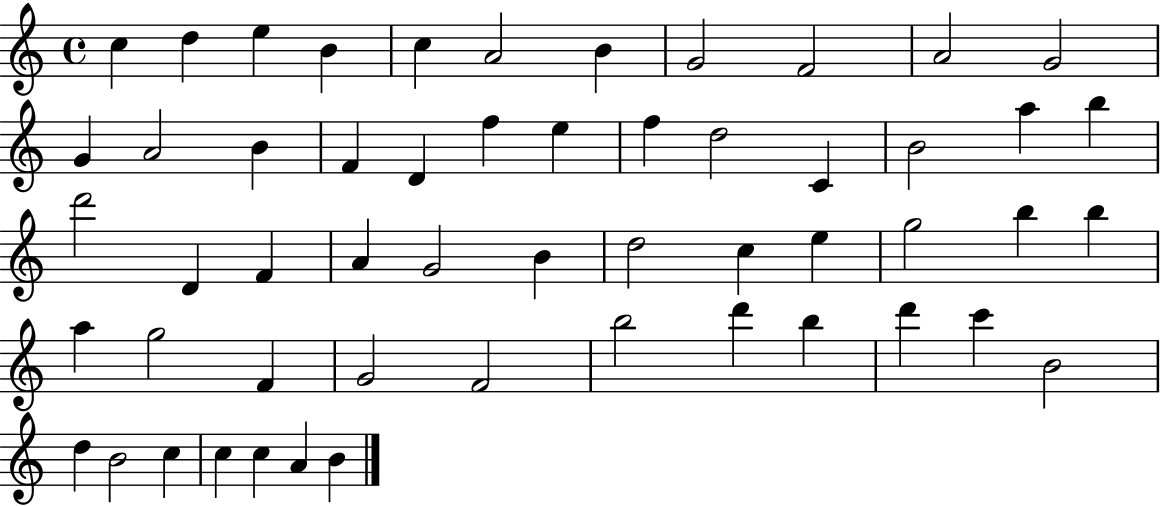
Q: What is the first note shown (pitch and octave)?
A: C5